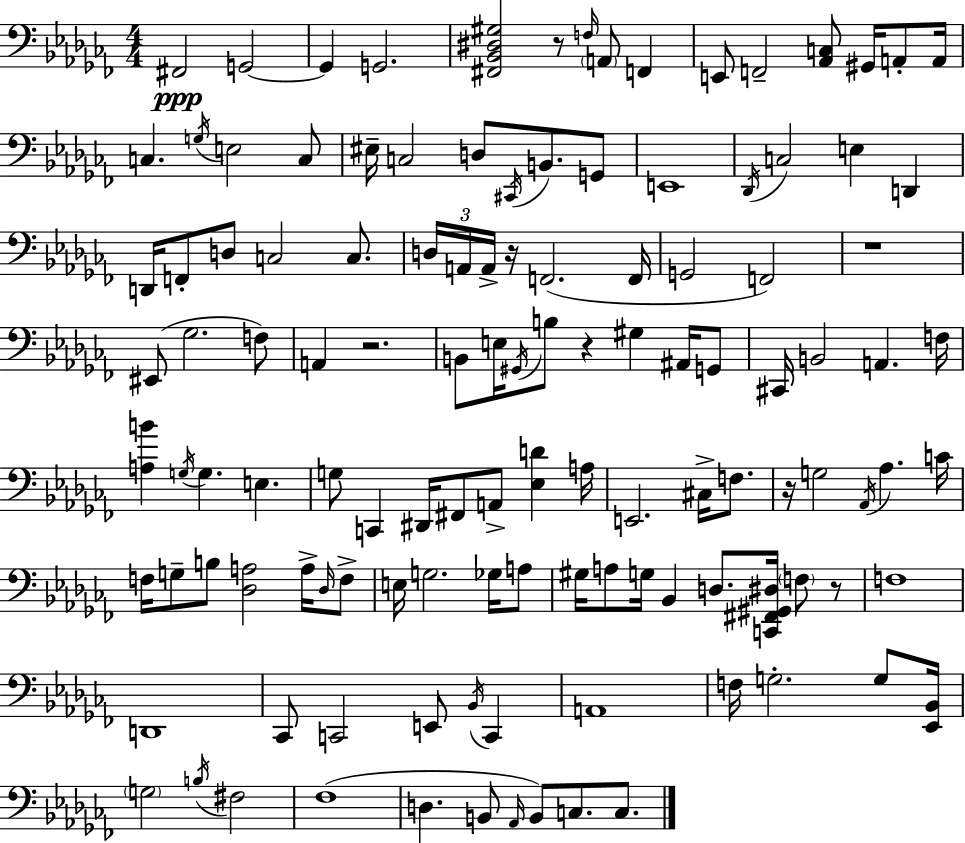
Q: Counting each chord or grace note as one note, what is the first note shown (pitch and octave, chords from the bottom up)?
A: F#2